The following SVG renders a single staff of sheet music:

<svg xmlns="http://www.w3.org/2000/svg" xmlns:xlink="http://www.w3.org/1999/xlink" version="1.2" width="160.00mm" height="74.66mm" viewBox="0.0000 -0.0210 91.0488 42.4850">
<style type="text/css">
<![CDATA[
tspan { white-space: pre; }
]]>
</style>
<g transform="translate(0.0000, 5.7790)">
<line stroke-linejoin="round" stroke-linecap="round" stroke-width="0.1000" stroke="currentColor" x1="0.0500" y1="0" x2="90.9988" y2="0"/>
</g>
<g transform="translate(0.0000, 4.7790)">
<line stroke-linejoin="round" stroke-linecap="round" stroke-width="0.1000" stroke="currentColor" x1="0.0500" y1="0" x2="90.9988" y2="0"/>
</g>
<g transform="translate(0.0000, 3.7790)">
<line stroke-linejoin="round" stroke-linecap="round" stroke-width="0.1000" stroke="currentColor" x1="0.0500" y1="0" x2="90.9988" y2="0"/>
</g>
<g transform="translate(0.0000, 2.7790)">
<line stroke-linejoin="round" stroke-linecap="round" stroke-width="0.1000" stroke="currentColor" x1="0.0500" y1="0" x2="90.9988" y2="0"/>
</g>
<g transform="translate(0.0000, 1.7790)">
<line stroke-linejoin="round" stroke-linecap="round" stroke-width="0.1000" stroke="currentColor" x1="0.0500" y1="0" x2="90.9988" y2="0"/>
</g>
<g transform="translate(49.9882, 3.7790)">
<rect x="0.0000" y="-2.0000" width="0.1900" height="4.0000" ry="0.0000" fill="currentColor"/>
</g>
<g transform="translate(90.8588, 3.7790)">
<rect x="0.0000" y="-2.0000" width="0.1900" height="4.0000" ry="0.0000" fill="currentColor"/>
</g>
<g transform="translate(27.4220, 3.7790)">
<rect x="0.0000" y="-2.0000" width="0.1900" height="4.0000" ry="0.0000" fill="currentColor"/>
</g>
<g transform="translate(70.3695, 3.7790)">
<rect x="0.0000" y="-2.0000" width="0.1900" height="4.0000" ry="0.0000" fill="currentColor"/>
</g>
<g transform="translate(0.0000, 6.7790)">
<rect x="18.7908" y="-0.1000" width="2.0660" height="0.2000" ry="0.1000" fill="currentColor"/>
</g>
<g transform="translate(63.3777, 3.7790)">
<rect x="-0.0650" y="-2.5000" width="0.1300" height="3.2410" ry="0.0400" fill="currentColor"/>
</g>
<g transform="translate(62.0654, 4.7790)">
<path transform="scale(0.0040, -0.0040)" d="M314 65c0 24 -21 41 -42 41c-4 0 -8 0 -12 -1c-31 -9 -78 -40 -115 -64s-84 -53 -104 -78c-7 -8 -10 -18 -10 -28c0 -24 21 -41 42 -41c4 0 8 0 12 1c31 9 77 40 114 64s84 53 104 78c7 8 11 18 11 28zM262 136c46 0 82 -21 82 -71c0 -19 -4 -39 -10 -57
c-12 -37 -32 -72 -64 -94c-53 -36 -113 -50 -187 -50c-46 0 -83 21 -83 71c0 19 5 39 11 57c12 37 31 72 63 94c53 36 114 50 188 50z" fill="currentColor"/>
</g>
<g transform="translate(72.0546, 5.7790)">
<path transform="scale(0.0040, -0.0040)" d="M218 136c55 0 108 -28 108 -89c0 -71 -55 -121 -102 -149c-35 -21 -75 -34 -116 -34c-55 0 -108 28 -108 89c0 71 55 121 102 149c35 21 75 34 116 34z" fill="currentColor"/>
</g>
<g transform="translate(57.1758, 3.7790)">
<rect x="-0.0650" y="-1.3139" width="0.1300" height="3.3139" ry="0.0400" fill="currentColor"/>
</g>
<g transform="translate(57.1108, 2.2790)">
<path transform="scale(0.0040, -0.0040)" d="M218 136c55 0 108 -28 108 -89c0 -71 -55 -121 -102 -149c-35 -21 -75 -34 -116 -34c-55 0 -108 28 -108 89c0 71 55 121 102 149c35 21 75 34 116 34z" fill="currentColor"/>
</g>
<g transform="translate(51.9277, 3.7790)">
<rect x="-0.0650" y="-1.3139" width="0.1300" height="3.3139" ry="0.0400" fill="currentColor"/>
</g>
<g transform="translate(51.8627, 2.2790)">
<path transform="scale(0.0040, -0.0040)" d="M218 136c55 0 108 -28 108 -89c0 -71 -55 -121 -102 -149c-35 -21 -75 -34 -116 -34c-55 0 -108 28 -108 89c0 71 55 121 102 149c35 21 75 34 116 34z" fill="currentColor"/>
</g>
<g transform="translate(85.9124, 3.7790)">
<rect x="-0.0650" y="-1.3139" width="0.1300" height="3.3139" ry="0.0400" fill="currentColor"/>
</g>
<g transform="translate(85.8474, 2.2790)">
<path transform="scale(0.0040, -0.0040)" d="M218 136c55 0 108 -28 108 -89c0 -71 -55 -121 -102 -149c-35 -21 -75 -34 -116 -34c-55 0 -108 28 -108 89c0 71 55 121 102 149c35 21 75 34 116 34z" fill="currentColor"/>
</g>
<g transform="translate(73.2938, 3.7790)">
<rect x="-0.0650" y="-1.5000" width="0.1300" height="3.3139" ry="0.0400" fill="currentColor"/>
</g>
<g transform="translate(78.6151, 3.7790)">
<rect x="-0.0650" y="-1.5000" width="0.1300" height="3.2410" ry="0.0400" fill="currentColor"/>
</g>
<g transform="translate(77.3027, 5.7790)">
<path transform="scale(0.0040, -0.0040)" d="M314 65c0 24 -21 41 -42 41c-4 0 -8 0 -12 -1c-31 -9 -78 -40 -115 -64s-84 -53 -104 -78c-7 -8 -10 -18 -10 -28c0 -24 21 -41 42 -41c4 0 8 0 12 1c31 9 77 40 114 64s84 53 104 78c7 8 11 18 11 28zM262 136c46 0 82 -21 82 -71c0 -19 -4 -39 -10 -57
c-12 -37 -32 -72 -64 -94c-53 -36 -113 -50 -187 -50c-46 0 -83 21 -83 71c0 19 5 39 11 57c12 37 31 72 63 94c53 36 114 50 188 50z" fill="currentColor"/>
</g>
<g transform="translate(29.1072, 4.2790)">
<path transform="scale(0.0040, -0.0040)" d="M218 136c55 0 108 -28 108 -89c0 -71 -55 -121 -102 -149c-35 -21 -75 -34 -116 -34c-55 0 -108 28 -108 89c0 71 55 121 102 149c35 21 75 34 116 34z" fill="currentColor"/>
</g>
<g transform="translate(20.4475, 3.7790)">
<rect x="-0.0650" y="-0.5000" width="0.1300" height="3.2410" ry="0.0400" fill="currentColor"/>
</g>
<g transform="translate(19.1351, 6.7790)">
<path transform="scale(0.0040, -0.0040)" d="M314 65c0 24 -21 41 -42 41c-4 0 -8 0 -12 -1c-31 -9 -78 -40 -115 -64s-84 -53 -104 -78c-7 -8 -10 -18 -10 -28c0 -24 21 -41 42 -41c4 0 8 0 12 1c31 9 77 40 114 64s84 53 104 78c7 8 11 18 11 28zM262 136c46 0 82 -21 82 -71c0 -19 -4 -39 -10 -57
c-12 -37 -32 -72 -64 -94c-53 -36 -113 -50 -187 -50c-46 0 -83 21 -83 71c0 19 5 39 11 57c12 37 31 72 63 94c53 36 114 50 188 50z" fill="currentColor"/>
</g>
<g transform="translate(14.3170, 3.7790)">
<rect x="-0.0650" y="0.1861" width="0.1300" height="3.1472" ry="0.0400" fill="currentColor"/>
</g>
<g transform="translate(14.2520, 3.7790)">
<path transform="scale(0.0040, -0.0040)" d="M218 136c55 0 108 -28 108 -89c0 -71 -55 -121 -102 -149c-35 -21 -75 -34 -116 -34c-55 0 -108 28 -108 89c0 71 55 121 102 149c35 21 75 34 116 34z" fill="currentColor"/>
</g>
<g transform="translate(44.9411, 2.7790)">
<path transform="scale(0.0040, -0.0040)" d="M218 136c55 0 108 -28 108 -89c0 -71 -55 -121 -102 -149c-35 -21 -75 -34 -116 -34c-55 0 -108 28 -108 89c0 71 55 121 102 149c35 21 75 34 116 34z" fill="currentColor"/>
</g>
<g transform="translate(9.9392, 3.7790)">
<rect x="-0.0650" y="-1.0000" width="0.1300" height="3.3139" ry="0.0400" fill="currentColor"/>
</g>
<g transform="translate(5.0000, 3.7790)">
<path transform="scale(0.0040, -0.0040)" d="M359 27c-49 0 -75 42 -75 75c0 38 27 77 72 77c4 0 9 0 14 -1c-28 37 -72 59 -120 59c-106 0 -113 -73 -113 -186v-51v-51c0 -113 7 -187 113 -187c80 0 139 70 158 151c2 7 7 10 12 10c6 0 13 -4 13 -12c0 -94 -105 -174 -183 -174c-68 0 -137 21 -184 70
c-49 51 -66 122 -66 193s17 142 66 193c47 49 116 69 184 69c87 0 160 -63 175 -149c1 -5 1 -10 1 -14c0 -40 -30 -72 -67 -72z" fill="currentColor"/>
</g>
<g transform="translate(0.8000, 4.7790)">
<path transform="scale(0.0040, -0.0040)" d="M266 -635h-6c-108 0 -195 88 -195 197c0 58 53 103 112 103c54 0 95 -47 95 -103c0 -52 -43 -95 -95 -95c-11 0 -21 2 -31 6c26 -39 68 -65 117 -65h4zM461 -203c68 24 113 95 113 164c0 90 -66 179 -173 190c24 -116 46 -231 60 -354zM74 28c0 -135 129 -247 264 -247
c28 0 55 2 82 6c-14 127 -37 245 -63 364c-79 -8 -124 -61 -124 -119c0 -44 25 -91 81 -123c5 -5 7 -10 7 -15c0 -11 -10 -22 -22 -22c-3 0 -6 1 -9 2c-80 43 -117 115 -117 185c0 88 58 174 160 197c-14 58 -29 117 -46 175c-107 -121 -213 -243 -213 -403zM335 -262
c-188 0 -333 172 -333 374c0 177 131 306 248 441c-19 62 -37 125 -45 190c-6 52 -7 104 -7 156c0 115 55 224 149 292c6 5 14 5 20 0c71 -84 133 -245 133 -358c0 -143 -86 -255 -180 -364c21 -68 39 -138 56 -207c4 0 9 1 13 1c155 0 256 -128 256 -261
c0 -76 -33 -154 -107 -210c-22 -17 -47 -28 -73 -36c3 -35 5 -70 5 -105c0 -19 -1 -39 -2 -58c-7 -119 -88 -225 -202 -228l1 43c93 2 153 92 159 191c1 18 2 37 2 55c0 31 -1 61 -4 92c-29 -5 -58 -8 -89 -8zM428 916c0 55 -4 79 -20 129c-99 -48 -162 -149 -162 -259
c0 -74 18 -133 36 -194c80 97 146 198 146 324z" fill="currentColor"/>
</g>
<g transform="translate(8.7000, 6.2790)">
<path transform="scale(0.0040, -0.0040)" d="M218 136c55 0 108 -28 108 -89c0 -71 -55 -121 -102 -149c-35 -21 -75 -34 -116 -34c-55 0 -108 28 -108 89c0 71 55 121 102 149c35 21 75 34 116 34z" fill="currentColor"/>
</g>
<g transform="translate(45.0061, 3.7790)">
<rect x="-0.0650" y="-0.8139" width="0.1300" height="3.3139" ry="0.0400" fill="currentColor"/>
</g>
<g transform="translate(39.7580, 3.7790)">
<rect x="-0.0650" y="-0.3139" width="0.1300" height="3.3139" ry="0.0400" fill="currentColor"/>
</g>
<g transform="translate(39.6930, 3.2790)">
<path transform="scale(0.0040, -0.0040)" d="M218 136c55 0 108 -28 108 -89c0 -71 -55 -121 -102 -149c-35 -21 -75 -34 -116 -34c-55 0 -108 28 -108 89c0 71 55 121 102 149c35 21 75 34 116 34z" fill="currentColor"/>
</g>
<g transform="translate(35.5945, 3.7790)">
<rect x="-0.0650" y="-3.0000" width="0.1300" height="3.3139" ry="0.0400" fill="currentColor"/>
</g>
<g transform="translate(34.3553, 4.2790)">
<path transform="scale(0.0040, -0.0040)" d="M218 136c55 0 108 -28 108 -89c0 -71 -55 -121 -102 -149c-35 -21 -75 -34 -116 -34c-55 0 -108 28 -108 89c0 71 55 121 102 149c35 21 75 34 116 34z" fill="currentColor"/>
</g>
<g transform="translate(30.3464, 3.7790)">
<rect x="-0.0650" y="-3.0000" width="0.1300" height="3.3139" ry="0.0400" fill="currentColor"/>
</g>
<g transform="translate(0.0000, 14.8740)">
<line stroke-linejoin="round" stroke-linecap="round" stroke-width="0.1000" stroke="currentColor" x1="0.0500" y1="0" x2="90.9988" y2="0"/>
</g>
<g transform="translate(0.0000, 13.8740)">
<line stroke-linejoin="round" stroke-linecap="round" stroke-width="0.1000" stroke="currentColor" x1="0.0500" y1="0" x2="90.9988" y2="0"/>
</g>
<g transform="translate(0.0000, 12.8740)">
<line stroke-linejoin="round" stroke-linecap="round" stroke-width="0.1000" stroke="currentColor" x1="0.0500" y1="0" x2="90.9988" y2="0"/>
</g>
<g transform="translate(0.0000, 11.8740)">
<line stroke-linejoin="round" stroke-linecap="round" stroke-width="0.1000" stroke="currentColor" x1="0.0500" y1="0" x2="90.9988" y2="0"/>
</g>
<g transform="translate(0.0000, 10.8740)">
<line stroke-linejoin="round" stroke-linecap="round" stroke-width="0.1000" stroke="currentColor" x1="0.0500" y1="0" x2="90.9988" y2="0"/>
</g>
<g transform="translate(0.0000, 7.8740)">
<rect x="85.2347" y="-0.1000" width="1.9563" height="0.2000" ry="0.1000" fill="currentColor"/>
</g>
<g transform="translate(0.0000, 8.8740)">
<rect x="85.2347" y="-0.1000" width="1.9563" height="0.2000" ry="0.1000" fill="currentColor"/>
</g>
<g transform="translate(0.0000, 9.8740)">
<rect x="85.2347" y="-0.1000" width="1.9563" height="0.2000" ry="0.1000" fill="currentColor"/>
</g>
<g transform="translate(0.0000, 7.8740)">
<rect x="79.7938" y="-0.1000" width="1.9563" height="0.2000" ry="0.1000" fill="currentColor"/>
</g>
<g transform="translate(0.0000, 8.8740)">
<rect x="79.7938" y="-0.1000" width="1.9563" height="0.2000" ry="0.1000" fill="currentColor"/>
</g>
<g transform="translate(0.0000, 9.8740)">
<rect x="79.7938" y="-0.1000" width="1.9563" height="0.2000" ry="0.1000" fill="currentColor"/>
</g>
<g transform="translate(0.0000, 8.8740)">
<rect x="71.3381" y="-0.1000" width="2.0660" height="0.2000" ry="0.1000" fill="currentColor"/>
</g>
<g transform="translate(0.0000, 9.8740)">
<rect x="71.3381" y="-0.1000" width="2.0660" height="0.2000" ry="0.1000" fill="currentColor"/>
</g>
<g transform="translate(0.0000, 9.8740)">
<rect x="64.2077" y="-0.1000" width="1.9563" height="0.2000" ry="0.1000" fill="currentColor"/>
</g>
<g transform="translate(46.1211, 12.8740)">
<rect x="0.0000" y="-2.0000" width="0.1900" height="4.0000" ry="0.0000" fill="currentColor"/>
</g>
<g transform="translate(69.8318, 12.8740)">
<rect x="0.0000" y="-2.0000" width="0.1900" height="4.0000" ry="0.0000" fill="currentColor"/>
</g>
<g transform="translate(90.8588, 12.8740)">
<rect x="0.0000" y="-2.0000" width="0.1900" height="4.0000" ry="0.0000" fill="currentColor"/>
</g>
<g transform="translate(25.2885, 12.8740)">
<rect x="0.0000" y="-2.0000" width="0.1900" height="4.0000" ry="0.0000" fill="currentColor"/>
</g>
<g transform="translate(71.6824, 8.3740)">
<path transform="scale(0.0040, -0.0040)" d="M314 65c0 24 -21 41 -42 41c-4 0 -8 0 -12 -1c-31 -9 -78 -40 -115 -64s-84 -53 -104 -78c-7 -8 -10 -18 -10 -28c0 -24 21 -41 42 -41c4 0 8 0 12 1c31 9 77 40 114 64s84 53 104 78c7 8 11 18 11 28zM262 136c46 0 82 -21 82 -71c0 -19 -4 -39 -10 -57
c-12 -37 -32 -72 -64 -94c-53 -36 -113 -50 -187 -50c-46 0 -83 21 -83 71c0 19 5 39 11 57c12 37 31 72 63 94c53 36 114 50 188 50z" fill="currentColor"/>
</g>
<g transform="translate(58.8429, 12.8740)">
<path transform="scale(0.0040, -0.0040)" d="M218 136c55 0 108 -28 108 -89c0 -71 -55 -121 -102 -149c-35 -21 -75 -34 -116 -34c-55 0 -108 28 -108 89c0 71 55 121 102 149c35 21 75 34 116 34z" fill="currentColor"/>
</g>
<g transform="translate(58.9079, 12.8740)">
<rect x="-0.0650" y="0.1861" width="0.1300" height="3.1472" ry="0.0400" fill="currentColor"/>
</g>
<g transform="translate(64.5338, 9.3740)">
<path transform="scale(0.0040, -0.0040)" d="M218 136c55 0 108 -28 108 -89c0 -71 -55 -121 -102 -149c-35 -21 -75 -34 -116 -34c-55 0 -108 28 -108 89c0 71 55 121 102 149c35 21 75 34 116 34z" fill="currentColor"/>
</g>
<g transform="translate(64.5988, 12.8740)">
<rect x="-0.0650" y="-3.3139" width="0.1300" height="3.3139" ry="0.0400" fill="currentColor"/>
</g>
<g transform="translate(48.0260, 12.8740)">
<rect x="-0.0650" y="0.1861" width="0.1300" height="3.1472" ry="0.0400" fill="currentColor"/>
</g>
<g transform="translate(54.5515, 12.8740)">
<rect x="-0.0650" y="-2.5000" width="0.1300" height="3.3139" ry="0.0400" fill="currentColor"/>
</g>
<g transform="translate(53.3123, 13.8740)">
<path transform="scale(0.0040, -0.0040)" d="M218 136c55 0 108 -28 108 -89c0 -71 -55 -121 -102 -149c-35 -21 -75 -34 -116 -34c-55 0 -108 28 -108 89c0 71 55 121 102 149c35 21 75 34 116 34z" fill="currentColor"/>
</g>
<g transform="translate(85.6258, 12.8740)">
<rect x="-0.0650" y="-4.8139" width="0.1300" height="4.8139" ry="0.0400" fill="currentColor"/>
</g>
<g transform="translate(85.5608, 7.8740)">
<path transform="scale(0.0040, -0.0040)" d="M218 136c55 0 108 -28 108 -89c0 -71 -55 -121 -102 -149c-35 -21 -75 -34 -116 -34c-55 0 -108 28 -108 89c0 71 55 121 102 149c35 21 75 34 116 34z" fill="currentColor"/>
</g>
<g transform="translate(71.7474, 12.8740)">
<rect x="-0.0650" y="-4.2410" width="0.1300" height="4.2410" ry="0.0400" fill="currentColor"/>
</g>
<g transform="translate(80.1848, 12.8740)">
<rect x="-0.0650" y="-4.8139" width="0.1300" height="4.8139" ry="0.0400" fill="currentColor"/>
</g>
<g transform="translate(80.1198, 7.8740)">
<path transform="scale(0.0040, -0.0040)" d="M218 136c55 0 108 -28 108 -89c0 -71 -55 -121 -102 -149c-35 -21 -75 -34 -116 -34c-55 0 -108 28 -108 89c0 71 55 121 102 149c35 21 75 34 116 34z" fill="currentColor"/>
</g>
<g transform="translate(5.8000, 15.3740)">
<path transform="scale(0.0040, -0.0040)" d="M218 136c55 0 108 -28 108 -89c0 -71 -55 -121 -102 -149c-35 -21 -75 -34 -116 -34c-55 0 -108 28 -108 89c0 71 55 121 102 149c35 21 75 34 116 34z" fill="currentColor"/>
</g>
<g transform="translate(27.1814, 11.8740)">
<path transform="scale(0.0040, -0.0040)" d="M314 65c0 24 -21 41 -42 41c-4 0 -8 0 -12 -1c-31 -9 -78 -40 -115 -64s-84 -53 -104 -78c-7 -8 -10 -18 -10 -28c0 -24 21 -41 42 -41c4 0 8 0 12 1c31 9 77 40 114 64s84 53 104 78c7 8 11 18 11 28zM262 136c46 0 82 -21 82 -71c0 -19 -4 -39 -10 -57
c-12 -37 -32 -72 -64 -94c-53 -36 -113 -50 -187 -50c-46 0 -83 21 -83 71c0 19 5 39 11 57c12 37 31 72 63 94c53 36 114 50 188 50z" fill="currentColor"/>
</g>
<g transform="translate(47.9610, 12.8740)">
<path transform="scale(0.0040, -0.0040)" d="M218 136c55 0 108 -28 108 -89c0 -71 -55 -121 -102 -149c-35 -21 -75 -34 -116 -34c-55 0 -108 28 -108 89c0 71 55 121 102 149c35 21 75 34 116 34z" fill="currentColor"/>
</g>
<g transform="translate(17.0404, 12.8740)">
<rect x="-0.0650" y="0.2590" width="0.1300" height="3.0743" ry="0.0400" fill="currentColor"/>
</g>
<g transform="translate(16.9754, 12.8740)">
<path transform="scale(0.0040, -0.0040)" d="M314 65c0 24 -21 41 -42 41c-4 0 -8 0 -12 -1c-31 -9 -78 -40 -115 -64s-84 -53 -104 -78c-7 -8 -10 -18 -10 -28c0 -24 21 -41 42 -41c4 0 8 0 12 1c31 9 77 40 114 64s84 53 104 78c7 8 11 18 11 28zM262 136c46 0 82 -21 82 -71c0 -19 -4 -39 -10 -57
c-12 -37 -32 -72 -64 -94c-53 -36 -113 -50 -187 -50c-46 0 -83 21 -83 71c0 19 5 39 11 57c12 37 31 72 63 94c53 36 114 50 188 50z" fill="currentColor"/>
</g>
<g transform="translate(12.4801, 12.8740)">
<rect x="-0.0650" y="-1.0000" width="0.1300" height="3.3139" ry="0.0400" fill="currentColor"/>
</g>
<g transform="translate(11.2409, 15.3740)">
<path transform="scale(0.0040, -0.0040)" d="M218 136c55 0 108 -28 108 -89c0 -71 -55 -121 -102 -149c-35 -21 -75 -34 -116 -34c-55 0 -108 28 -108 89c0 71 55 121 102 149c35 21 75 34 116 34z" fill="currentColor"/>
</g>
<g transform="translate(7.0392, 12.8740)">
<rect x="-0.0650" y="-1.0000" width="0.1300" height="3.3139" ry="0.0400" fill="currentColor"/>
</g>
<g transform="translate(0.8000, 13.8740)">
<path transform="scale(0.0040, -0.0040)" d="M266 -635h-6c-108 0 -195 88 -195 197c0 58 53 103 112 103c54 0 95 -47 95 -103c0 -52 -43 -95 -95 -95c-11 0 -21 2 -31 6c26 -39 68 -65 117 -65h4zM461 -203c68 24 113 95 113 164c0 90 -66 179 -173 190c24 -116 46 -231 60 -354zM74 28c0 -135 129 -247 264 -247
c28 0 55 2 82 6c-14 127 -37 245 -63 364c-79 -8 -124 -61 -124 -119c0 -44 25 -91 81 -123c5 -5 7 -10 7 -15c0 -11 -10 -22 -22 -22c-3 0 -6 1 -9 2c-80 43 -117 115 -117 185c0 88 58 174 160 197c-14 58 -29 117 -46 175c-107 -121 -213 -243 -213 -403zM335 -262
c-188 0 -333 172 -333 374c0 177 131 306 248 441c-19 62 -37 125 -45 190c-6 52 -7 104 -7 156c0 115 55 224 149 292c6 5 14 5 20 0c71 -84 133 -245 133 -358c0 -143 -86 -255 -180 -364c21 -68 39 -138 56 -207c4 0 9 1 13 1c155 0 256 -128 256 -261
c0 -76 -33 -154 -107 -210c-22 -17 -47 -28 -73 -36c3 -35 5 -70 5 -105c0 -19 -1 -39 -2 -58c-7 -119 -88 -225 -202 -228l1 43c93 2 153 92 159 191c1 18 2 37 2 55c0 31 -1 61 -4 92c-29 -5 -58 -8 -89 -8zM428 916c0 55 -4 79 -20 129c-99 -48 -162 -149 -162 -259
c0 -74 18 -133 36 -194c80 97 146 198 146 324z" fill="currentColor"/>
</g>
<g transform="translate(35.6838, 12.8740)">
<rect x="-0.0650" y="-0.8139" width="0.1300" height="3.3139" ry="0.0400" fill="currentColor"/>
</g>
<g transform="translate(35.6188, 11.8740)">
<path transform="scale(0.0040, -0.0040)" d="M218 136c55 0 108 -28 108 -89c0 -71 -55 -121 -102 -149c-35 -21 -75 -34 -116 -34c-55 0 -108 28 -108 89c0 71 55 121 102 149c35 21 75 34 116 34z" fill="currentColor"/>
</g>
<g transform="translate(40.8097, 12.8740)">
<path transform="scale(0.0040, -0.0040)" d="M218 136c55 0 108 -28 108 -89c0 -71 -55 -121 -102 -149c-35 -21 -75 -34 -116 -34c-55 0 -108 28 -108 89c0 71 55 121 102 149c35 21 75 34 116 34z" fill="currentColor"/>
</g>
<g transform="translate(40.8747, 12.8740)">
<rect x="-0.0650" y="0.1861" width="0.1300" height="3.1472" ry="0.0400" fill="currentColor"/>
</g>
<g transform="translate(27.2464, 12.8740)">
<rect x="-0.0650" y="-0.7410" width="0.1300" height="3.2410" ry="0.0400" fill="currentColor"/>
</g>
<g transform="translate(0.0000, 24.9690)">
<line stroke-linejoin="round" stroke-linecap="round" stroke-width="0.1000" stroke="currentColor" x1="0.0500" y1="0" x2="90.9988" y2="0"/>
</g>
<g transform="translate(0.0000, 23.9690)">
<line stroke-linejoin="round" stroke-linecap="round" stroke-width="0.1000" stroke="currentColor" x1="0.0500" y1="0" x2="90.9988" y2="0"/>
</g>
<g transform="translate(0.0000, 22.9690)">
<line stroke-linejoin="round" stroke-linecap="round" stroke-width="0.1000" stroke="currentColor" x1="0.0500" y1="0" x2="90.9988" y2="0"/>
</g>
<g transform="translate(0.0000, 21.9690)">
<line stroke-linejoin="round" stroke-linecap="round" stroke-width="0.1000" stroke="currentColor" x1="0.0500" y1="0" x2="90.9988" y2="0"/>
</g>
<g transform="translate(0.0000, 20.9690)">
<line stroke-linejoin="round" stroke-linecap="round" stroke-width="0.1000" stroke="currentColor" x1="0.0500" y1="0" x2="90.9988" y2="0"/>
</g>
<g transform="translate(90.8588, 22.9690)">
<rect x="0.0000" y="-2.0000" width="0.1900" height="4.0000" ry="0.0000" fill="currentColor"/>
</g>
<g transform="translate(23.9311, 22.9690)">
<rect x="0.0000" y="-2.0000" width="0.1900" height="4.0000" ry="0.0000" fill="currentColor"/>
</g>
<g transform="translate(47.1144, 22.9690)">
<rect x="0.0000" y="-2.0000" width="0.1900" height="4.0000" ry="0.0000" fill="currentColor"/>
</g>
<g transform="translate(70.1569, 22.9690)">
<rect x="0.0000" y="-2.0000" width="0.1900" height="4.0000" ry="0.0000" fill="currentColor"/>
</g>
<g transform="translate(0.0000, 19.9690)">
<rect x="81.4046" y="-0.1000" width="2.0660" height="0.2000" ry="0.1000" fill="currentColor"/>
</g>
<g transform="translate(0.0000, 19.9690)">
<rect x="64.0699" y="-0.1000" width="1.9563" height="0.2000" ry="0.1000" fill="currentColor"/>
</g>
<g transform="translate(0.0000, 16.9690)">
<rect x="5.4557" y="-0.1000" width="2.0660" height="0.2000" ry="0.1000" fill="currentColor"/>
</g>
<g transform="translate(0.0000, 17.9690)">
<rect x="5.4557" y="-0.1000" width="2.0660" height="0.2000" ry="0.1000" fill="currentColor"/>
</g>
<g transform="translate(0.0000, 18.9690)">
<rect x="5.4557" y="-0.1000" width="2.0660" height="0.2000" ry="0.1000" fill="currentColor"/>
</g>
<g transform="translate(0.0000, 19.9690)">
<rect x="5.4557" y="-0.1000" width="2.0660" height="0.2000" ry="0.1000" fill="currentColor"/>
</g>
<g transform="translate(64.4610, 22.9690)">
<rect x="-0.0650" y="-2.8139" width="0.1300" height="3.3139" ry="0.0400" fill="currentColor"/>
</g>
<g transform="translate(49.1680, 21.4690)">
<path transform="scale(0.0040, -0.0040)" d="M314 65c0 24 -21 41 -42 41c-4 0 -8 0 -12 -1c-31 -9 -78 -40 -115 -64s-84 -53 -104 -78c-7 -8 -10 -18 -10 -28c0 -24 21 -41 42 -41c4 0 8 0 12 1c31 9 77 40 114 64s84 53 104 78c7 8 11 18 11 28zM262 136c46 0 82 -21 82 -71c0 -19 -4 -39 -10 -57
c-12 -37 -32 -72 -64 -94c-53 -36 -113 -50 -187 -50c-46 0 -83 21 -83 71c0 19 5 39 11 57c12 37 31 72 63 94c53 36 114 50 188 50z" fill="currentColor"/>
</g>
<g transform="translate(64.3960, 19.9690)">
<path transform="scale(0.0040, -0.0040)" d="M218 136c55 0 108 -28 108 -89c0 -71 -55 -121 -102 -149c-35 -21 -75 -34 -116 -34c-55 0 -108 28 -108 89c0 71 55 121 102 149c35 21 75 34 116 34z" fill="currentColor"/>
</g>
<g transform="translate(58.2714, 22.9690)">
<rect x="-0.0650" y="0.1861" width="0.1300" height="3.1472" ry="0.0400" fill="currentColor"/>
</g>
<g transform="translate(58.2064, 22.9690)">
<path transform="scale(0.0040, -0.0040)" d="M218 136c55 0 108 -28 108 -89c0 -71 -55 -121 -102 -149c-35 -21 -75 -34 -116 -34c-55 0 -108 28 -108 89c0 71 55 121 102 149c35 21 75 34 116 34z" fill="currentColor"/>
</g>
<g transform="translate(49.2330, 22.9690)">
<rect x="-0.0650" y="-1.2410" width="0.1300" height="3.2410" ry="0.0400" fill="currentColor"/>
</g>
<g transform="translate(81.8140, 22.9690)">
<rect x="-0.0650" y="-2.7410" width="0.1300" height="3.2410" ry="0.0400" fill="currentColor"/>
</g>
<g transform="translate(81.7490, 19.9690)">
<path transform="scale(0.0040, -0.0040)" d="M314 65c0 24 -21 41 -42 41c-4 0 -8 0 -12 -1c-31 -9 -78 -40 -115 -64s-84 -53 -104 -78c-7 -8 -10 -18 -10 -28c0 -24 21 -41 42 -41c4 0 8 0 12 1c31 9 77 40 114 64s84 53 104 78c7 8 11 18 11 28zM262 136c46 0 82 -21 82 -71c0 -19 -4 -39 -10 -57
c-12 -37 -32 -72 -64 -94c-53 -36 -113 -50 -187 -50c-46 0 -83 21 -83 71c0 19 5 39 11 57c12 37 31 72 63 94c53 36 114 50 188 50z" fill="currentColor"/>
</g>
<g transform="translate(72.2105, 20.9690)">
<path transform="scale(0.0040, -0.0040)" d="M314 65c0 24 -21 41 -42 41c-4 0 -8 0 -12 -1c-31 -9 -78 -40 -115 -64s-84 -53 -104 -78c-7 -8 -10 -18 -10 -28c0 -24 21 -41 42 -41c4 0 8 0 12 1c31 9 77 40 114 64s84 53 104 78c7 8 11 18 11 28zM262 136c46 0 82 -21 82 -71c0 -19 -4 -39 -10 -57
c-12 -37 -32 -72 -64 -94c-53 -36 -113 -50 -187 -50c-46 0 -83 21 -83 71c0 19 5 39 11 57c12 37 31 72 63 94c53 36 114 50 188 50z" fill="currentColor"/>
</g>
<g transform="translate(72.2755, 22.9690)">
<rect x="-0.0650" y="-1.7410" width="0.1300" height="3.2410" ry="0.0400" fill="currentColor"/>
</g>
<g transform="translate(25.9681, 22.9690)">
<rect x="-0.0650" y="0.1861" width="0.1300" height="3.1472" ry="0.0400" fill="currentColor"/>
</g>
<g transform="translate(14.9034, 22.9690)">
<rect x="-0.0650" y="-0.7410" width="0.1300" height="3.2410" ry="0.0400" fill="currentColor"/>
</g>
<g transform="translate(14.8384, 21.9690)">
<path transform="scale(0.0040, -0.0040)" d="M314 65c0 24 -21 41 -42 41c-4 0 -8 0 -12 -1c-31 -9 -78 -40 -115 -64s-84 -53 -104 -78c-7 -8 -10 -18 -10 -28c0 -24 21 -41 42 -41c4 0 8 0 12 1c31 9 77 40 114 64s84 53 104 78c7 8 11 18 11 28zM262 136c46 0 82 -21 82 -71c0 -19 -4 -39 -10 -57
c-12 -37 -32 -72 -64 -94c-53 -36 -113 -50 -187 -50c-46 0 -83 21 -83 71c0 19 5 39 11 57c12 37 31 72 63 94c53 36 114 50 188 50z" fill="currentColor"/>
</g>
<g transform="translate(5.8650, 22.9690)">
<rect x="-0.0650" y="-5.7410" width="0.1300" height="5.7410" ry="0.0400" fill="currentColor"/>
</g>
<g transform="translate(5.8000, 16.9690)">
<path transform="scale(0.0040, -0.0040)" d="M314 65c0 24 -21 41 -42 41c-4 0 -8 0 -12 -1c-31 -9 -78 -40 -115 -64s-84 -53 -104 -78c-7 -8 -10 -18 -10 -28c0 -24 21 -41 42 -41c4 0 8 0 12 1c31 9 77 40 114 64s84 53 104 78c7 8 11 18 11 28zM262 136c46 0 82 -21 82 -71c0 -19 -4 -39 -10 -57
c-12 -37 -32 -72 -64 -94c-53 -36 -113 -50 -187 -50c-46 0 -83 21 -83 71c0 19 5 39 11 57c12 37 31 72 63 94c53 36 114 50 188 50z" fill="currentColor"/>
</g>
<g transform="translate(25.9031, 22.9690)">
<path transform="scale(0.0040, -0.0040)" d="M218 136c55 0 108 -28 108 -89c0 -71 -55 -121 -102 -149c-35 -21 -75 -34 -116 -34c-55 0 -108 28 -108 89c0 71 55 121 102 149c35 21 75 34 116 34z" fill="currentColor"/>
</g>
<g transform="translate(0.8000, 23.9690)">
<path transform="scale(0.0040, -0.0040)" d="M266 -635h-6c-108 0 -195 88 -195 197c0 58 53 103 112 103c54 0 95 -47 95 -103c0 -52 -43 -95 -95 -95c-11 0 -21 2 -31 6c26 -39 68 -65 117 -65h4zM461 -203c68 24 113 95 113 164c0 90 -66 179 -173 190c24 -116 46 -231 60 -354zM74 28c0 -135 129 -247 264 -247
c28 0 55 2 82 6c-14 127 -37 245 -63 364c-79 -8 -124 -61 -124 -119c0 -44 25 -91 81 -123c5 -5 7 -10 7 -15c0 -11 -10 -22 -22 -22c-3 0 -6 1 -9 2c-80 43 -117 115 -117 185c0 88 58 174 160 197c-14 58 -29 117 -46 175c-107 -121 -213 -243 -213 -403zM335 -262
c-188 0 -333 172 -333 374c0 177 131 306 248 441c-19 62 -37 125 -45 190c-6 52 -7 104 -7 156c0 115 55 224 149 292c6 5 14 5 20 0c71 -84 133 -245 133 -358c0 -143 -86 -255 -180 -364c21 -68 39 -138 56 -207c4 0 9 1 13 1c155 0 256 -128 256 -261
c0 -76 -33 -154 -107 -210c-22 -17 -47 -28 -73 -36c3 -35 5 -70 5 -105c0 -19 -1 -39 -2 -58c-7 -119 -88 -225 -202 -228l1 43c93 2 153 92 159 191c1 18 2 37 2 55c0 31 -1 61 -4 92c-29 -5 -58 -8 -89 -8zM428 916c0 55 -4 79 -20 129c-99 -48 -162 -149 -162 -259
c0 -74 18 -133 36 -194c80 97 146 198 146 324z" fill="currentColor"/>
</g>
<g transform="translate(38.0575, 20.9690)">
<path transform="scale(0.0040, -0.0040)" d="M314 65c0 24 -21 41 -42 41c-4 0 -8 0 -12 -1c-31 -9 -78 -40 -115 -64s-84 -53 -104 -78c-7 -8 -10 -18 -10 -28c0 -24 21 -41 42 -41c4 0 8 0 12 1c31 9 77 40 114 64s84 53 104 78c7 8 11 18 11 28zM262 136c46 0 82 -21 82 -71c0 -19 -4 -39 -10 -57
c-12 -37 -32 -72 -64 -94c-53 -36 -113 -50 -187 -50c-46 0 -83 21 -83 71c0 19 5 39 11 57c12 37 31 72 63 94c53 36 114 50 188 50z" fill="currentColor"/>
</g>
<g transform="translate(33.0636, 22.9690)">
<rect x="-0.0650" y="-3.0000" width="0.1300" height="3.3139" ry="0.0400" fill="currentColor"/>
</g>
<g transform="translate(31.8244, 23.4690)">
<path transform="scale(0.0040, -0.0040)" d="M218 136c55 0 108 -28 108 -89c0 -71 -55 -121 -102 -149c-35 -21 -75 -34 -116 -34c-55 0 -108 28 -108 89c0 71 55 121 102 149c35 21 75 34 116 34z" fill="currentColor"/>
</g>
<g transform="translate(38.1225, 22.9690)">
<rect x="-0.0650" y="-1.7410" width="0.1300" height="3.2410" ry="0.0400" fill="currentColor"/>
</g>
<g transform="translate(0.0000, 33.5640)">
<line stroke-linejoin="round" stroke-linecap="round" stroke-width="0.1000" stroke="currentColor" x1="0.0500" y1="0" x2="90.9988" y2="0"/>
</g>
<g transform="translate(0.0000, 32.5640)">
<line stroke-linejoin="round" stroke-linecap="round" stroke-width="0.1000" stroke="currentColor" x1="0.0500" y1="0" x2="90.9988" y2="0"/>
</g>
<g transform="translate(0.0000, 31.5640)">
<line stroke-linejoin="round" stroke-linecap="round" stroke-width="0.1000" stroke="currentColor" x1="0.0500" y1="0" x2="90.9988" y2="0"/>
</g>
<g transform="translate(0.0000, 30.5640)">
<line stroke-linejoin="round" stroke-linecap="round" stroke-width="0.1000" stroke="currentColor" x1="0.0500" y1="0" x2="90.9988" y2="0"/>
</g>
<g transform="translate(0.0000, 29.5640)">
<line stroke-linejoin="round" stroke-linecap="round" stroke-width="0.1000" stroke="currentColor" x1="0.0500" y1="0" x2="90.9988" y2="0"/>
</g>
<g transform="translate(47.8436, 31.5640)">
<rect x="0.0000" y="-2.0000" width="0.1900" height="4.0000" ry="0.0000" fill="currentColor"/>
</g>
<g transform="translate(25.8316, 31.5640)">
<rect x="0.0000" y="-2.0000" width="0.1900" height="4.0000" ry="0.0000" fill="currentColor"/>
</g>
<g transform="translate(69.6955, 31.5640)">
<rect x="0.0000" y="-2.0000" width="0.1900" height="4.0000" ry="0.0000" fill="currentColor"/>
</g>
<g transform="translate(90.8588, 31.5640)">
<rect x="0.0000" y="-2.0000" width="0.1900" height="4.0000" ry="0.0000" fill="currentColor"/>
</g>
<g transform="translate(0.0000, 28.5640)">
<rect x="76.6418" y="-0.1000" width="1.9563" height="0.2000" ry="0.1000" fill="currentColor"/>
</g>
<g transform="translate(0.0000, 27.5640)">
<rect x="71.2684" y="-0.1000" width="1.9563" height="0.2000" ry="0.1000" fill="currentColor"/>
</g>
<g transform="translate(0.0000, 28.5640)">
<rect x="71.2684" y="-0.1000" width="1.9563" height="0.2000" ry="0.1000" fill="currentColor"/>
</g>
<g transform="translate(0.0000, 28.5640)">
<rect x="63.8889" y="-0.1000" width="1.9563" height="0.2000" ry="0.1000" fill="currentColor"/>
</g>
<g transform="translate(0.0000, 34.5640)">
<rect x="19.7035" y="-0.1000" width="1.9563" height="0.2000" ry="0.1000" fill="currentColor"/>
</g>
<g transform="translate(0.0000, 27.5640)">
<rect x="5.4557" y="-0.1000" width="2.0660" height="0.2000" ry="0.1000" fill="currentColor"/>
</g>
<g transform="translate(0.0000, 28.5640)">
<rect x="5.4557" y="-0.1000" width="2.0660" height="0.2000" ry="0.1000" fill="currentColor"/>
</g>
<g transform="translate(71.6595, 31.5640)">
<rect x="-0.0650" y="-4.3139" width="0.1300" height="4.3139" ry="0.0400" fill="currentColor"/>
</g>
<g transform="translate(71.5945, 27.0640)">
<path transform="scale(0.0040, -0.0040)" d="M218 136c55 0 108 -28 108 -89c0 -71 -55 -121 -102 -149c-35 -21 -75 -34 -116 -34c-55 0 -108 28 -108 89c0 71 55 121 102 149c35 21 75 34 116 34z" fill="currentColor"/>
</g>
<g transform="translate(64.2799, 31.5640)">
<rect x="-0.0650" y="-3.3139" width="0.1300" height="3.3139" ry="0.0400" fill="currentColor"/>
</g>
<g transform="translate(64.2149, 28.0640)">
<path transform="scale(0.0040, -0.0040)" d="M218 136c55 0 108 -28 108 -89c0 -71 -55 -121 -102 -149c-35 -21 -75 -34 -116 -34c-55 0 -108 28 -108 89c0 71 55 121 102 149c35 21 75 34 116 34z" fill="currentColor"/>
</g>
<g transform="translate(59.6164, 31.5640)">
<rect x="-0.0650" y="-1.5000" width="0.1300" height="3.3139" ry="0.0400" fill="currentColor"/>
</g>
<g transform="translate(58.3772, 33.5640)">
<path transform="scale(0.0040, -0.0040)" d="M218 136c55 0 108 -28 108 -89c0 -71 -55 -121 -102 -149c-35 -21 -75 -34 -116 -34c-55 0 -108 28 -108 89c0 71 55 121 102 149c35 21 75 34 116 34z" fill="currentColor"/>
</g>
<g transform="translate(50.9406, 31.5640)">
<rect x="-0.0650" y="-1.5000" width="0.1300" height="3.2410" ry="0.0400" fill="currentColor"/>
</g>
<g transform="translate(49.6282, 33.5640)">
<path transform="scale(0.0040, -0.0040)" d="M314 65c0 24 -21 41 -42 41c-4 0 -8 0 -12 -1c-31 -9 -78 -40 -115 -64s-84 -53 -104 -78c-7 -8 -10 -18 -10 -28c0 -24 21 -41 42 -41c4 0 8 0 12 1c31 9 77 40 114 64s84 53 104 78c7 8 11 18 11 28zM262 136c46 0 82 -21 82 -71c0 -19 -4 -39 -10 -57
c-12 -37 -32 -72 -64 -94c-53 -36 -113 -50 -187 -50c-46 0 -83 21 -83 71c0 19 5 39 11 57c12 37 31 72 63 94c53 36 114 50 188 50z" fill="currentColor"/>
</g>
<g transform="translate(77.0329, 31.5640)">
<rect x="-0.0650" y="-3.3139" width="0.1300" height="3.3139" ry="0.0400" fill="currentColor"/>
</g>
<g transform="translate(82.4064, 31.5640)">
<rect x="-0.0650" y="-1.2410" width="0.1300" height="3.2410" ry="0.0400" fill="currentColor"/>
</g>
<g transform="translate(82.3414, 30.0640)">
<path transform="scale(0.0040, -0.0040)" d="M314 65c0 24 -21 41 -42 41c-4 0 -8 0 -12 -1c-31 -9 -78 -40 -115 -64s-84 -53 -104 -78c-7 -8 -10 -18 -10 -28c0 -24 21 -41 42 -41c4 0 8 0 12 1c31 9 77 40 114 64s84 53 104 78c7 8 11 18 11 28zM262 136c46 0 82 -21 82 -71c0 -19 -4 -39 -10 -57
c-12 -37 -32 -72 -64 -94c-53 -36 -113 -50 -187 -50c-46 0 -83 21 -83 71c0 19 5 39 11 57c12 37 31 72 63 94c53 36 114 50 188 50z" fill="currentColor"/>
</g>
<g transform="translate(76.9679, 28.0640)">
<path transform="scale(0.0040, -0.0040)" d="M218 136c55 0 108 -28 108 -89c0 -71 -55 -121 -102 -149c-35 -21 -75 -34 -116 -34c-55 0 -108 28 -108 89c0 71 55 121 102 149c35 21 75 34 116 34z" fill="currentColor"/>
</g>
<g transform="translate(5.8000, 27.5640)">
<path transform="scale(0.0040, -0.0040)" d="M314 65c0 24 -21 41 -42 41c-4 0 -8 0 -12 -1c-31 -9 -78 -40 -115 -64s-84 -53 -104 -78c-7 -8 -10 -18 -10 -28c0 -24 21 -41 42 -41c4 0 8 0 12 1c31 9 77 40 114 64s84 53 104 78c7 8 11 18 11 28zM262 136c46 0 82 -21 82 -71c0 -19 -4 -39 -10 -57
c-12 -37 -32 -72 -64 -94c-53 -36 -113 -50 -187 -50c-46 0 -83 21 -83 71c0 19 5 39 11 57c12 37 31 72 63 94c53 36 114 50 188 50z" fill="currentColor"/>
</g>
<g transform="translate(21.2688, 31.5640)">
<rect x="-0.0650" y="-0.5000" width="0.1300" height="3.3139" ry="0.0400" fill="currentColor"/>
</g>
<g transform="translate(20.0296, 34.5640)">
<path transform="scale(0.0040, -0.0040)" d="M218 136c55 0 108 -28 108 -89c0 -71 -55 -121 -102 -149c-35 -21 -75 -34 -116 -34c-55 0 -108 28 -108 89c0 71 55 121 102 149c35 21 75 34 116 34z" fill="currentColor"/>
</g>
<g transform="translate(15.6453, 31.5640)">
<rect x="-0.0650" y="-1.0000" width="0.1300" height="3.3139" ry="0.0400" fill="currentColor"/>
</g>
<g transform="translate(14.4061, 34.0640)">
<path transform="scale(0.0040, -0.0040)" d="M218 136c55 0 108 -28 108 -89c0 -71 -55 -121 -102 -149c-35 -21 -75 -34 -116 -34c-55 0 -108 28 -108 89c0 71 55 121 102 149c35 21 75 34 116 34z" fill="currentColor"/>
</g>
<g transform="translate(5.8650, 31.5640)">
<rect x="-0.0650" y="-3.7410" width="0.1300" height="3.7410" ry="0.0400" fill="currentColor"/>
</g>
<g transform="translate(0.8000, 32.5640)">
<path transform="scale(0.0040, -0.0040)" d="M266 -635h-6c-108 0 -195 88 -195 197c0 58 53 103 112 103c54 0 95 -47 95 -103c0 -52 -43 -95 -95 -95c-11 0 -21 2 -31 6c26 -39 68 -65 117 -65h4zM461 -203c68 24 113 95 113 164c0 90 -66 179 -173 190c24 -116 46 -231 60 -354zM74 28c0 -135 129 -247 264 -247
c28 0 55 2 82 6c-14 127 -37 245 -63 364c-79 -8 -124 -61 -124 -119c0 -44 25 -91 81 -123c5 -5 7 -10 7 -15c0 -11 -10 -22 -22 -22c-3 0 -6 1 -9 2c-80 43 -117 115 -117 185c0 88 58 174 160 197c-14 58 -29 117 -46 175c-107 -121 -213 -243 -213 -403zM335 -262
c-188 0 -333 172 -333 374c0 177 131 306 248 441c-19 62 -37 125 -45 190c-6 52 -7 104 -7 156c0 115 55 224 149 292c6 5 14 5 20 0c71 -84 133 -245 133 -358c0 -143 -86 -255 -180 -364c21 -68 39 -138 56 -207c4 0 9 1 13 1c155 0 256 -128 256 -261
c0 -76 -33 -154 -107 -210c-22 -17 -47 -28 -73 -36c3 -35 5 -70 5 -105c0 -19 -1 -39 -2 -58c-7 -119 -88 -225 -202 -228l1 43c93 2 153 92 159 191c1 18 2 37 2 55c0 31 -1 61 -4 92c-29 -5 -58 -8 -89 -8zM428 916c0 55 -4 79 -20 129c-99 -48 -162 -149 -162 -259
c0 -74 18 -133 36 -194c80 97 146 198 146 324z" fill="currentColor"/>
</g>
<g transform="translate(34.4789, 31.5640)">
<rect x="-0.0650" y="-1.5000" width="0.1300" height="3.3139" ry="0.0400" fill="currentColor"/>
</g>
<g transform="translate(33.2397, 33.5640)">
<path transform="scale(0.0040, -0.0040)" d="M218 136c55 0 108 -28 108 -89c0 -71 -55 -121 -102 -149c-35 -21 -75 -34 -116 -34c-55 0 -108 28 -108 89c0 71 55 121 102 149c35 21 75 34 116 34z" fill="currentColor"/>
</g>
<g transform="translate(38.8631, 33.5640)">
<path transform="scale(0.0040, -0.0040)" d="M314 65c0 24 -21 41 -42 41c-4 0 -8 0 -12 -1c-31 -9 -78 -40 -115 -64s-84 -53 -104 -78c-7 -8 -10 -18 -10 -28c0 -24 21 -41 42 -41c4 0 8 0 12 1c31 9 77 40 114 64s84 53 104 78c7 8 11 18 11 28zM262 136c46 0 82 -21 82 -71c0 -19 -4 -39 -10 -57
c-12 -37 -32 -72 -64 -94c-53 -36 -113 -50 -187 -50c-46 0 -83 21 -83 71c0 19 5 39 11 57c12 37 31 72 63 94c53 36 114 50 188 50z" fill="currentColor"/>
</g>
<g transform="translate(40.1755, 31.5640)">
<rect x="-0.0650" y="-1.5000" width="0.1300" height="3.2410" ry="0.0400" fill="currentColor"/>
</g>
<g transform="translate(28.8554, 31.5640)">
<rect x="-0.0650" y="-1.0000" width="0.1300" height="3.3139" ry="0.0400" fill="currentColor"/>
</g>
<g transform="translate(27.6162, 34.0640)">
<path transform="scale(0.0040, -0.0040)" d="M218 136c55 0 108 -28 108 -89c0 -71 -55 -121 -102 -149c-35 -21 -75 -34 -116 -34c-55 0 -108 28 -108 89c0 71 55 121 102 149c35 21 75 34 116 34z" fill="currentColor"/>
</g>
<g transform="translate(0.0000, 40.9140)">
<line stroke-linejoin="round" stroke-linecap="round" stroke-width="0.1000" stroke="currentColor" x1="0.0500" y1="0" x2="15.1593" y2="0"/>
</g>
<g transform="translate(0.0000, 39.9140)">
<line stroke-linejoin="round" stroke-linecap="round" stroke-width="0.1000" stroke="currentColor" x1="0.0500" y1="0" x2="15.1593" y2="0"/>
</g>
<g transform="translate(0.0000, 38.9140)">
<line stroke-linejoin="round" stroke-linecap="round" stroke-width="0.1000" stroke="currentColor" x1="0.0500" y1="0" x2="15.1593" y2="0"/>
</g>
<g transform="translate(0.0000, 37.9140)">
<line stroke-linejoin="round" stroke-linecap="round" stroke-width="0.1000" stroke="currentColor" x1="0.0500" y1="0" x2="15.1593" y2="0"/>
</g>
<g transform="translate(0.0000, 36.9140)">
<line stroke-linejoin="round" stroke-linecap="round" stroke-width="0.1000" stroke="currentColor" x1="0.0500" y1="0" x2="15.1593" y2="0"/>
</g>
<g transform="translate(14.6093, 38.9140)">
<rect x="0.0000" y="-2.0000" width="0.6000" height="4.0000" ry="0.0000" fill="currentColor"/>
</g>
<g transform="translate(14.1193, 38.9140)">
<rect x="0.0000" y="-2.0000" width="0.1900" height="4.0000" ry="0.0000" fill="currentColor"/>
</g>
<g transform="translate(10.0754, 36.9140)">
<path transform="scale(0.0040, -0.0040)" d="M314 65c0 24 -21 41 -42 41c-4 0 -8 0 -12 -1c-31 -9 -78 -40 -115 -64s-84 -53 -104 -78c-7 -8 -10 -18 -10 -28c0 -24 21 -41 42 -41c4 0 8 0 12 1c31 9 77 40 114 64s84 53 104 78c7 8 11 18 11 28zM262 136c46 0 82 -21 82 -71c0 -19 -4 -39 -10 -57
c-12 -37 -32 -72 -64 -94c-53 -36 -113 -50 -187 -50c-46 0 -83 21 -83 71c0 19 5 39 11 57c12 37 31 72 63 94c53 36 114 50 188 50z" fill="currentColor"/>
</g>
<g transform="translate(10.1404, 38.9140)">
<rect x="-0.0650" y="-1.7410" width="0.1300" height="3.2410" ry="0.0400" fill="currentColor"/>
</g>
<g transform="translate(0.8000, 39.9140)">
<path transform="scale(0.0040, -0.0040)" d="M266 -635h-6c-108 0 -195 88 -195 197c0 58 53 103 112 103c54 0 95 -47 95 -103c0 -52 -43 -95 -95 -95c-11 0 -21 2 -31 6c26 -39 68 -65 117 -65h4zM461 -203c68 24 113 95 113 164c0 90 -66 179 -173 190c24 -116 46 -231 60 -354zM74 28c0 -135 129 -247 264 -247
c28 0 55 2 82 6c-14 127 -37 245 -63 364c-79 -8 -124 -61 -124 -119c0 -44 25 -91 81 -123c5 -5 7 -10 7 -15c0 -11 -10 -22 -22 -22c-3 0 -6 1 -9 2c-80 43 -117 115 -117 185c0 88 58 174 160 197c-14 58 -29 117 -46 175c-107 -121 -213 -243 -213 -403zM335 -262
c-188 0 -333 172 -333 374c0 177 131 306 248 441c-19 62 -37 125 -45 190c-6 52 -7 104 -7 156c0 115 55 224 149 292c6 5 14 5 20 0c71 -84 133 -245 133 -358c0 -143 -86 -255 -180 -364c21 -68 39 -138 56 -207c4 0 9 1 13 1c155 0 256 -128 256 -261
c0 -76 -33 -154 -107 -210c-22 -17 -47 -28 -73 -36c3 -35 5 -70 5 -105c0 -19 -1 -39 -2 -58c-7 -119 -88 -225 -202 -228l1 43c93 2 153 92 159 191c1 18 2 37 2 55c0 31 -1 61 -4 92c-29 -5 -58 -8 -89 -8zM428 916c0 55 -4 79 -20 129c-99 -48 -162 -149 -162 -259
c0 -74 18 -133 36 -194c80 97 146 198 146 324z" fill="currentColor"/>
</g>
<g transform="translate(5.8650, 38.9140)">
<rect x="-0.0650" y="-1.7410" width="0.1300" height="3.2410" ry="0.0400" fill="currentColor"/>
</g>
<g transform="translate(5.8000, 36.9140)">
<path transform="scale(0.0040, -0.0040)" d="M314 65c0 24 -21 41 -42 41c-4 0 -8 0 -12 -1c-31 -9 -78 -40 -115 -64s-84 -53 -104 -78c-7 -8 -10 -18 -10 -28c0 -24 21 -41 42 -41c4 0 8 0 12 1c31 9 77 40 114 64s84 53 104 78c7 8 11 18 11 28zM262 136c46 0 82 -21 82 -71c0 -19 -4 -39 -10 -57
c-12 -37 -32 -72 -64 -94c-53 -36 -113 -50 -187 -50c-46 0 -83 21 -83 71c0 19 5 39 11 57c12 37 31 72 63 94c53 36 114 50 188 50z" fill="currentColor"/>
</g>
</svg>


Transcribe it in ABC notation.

X:1
T:
M:C
L:1/8
K:C
D2 B2 C4 | A2 A2 c2 d2 | e2 e2 G4 | E2 E4 e2 |
D2 D2 B4 | d4 d2 B2 | B2 G2 B2 b2 | d'4 e'2 e'2 |
g'4 d4 | B2 A2 f4 | e4 B2 a2 | f4 a4 |
c'4 D2 C2 | D2 E2 E4 | E4 E2 b2 | d'2 b2 e4 |
f4 f4 |]